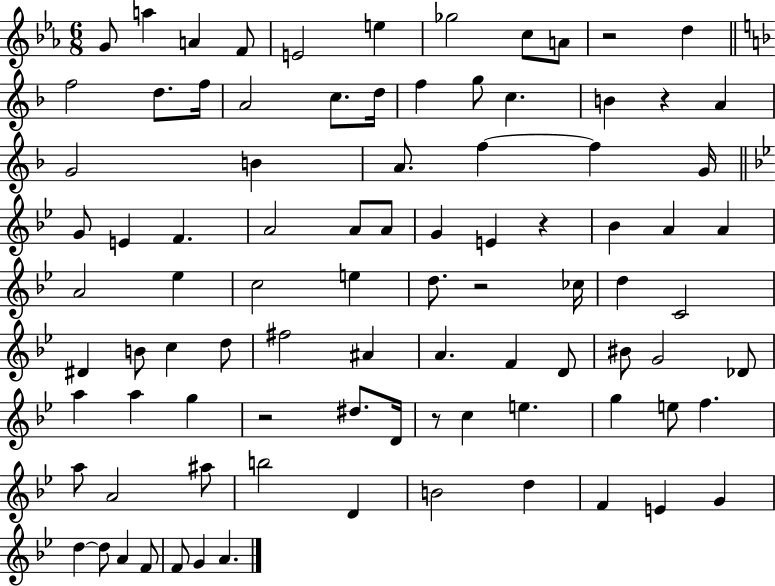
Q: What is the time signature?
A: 6/8